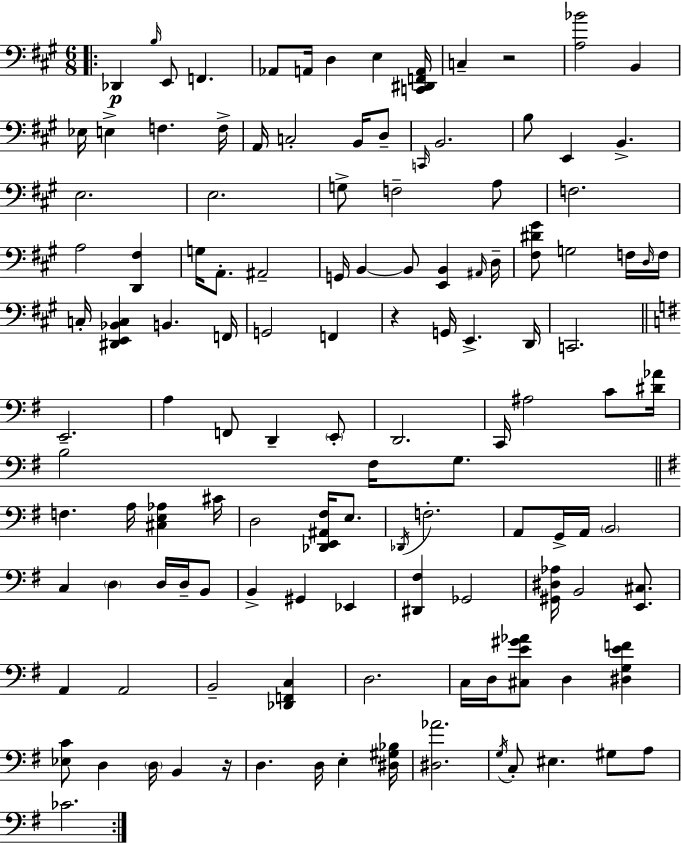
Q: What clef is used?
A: bass